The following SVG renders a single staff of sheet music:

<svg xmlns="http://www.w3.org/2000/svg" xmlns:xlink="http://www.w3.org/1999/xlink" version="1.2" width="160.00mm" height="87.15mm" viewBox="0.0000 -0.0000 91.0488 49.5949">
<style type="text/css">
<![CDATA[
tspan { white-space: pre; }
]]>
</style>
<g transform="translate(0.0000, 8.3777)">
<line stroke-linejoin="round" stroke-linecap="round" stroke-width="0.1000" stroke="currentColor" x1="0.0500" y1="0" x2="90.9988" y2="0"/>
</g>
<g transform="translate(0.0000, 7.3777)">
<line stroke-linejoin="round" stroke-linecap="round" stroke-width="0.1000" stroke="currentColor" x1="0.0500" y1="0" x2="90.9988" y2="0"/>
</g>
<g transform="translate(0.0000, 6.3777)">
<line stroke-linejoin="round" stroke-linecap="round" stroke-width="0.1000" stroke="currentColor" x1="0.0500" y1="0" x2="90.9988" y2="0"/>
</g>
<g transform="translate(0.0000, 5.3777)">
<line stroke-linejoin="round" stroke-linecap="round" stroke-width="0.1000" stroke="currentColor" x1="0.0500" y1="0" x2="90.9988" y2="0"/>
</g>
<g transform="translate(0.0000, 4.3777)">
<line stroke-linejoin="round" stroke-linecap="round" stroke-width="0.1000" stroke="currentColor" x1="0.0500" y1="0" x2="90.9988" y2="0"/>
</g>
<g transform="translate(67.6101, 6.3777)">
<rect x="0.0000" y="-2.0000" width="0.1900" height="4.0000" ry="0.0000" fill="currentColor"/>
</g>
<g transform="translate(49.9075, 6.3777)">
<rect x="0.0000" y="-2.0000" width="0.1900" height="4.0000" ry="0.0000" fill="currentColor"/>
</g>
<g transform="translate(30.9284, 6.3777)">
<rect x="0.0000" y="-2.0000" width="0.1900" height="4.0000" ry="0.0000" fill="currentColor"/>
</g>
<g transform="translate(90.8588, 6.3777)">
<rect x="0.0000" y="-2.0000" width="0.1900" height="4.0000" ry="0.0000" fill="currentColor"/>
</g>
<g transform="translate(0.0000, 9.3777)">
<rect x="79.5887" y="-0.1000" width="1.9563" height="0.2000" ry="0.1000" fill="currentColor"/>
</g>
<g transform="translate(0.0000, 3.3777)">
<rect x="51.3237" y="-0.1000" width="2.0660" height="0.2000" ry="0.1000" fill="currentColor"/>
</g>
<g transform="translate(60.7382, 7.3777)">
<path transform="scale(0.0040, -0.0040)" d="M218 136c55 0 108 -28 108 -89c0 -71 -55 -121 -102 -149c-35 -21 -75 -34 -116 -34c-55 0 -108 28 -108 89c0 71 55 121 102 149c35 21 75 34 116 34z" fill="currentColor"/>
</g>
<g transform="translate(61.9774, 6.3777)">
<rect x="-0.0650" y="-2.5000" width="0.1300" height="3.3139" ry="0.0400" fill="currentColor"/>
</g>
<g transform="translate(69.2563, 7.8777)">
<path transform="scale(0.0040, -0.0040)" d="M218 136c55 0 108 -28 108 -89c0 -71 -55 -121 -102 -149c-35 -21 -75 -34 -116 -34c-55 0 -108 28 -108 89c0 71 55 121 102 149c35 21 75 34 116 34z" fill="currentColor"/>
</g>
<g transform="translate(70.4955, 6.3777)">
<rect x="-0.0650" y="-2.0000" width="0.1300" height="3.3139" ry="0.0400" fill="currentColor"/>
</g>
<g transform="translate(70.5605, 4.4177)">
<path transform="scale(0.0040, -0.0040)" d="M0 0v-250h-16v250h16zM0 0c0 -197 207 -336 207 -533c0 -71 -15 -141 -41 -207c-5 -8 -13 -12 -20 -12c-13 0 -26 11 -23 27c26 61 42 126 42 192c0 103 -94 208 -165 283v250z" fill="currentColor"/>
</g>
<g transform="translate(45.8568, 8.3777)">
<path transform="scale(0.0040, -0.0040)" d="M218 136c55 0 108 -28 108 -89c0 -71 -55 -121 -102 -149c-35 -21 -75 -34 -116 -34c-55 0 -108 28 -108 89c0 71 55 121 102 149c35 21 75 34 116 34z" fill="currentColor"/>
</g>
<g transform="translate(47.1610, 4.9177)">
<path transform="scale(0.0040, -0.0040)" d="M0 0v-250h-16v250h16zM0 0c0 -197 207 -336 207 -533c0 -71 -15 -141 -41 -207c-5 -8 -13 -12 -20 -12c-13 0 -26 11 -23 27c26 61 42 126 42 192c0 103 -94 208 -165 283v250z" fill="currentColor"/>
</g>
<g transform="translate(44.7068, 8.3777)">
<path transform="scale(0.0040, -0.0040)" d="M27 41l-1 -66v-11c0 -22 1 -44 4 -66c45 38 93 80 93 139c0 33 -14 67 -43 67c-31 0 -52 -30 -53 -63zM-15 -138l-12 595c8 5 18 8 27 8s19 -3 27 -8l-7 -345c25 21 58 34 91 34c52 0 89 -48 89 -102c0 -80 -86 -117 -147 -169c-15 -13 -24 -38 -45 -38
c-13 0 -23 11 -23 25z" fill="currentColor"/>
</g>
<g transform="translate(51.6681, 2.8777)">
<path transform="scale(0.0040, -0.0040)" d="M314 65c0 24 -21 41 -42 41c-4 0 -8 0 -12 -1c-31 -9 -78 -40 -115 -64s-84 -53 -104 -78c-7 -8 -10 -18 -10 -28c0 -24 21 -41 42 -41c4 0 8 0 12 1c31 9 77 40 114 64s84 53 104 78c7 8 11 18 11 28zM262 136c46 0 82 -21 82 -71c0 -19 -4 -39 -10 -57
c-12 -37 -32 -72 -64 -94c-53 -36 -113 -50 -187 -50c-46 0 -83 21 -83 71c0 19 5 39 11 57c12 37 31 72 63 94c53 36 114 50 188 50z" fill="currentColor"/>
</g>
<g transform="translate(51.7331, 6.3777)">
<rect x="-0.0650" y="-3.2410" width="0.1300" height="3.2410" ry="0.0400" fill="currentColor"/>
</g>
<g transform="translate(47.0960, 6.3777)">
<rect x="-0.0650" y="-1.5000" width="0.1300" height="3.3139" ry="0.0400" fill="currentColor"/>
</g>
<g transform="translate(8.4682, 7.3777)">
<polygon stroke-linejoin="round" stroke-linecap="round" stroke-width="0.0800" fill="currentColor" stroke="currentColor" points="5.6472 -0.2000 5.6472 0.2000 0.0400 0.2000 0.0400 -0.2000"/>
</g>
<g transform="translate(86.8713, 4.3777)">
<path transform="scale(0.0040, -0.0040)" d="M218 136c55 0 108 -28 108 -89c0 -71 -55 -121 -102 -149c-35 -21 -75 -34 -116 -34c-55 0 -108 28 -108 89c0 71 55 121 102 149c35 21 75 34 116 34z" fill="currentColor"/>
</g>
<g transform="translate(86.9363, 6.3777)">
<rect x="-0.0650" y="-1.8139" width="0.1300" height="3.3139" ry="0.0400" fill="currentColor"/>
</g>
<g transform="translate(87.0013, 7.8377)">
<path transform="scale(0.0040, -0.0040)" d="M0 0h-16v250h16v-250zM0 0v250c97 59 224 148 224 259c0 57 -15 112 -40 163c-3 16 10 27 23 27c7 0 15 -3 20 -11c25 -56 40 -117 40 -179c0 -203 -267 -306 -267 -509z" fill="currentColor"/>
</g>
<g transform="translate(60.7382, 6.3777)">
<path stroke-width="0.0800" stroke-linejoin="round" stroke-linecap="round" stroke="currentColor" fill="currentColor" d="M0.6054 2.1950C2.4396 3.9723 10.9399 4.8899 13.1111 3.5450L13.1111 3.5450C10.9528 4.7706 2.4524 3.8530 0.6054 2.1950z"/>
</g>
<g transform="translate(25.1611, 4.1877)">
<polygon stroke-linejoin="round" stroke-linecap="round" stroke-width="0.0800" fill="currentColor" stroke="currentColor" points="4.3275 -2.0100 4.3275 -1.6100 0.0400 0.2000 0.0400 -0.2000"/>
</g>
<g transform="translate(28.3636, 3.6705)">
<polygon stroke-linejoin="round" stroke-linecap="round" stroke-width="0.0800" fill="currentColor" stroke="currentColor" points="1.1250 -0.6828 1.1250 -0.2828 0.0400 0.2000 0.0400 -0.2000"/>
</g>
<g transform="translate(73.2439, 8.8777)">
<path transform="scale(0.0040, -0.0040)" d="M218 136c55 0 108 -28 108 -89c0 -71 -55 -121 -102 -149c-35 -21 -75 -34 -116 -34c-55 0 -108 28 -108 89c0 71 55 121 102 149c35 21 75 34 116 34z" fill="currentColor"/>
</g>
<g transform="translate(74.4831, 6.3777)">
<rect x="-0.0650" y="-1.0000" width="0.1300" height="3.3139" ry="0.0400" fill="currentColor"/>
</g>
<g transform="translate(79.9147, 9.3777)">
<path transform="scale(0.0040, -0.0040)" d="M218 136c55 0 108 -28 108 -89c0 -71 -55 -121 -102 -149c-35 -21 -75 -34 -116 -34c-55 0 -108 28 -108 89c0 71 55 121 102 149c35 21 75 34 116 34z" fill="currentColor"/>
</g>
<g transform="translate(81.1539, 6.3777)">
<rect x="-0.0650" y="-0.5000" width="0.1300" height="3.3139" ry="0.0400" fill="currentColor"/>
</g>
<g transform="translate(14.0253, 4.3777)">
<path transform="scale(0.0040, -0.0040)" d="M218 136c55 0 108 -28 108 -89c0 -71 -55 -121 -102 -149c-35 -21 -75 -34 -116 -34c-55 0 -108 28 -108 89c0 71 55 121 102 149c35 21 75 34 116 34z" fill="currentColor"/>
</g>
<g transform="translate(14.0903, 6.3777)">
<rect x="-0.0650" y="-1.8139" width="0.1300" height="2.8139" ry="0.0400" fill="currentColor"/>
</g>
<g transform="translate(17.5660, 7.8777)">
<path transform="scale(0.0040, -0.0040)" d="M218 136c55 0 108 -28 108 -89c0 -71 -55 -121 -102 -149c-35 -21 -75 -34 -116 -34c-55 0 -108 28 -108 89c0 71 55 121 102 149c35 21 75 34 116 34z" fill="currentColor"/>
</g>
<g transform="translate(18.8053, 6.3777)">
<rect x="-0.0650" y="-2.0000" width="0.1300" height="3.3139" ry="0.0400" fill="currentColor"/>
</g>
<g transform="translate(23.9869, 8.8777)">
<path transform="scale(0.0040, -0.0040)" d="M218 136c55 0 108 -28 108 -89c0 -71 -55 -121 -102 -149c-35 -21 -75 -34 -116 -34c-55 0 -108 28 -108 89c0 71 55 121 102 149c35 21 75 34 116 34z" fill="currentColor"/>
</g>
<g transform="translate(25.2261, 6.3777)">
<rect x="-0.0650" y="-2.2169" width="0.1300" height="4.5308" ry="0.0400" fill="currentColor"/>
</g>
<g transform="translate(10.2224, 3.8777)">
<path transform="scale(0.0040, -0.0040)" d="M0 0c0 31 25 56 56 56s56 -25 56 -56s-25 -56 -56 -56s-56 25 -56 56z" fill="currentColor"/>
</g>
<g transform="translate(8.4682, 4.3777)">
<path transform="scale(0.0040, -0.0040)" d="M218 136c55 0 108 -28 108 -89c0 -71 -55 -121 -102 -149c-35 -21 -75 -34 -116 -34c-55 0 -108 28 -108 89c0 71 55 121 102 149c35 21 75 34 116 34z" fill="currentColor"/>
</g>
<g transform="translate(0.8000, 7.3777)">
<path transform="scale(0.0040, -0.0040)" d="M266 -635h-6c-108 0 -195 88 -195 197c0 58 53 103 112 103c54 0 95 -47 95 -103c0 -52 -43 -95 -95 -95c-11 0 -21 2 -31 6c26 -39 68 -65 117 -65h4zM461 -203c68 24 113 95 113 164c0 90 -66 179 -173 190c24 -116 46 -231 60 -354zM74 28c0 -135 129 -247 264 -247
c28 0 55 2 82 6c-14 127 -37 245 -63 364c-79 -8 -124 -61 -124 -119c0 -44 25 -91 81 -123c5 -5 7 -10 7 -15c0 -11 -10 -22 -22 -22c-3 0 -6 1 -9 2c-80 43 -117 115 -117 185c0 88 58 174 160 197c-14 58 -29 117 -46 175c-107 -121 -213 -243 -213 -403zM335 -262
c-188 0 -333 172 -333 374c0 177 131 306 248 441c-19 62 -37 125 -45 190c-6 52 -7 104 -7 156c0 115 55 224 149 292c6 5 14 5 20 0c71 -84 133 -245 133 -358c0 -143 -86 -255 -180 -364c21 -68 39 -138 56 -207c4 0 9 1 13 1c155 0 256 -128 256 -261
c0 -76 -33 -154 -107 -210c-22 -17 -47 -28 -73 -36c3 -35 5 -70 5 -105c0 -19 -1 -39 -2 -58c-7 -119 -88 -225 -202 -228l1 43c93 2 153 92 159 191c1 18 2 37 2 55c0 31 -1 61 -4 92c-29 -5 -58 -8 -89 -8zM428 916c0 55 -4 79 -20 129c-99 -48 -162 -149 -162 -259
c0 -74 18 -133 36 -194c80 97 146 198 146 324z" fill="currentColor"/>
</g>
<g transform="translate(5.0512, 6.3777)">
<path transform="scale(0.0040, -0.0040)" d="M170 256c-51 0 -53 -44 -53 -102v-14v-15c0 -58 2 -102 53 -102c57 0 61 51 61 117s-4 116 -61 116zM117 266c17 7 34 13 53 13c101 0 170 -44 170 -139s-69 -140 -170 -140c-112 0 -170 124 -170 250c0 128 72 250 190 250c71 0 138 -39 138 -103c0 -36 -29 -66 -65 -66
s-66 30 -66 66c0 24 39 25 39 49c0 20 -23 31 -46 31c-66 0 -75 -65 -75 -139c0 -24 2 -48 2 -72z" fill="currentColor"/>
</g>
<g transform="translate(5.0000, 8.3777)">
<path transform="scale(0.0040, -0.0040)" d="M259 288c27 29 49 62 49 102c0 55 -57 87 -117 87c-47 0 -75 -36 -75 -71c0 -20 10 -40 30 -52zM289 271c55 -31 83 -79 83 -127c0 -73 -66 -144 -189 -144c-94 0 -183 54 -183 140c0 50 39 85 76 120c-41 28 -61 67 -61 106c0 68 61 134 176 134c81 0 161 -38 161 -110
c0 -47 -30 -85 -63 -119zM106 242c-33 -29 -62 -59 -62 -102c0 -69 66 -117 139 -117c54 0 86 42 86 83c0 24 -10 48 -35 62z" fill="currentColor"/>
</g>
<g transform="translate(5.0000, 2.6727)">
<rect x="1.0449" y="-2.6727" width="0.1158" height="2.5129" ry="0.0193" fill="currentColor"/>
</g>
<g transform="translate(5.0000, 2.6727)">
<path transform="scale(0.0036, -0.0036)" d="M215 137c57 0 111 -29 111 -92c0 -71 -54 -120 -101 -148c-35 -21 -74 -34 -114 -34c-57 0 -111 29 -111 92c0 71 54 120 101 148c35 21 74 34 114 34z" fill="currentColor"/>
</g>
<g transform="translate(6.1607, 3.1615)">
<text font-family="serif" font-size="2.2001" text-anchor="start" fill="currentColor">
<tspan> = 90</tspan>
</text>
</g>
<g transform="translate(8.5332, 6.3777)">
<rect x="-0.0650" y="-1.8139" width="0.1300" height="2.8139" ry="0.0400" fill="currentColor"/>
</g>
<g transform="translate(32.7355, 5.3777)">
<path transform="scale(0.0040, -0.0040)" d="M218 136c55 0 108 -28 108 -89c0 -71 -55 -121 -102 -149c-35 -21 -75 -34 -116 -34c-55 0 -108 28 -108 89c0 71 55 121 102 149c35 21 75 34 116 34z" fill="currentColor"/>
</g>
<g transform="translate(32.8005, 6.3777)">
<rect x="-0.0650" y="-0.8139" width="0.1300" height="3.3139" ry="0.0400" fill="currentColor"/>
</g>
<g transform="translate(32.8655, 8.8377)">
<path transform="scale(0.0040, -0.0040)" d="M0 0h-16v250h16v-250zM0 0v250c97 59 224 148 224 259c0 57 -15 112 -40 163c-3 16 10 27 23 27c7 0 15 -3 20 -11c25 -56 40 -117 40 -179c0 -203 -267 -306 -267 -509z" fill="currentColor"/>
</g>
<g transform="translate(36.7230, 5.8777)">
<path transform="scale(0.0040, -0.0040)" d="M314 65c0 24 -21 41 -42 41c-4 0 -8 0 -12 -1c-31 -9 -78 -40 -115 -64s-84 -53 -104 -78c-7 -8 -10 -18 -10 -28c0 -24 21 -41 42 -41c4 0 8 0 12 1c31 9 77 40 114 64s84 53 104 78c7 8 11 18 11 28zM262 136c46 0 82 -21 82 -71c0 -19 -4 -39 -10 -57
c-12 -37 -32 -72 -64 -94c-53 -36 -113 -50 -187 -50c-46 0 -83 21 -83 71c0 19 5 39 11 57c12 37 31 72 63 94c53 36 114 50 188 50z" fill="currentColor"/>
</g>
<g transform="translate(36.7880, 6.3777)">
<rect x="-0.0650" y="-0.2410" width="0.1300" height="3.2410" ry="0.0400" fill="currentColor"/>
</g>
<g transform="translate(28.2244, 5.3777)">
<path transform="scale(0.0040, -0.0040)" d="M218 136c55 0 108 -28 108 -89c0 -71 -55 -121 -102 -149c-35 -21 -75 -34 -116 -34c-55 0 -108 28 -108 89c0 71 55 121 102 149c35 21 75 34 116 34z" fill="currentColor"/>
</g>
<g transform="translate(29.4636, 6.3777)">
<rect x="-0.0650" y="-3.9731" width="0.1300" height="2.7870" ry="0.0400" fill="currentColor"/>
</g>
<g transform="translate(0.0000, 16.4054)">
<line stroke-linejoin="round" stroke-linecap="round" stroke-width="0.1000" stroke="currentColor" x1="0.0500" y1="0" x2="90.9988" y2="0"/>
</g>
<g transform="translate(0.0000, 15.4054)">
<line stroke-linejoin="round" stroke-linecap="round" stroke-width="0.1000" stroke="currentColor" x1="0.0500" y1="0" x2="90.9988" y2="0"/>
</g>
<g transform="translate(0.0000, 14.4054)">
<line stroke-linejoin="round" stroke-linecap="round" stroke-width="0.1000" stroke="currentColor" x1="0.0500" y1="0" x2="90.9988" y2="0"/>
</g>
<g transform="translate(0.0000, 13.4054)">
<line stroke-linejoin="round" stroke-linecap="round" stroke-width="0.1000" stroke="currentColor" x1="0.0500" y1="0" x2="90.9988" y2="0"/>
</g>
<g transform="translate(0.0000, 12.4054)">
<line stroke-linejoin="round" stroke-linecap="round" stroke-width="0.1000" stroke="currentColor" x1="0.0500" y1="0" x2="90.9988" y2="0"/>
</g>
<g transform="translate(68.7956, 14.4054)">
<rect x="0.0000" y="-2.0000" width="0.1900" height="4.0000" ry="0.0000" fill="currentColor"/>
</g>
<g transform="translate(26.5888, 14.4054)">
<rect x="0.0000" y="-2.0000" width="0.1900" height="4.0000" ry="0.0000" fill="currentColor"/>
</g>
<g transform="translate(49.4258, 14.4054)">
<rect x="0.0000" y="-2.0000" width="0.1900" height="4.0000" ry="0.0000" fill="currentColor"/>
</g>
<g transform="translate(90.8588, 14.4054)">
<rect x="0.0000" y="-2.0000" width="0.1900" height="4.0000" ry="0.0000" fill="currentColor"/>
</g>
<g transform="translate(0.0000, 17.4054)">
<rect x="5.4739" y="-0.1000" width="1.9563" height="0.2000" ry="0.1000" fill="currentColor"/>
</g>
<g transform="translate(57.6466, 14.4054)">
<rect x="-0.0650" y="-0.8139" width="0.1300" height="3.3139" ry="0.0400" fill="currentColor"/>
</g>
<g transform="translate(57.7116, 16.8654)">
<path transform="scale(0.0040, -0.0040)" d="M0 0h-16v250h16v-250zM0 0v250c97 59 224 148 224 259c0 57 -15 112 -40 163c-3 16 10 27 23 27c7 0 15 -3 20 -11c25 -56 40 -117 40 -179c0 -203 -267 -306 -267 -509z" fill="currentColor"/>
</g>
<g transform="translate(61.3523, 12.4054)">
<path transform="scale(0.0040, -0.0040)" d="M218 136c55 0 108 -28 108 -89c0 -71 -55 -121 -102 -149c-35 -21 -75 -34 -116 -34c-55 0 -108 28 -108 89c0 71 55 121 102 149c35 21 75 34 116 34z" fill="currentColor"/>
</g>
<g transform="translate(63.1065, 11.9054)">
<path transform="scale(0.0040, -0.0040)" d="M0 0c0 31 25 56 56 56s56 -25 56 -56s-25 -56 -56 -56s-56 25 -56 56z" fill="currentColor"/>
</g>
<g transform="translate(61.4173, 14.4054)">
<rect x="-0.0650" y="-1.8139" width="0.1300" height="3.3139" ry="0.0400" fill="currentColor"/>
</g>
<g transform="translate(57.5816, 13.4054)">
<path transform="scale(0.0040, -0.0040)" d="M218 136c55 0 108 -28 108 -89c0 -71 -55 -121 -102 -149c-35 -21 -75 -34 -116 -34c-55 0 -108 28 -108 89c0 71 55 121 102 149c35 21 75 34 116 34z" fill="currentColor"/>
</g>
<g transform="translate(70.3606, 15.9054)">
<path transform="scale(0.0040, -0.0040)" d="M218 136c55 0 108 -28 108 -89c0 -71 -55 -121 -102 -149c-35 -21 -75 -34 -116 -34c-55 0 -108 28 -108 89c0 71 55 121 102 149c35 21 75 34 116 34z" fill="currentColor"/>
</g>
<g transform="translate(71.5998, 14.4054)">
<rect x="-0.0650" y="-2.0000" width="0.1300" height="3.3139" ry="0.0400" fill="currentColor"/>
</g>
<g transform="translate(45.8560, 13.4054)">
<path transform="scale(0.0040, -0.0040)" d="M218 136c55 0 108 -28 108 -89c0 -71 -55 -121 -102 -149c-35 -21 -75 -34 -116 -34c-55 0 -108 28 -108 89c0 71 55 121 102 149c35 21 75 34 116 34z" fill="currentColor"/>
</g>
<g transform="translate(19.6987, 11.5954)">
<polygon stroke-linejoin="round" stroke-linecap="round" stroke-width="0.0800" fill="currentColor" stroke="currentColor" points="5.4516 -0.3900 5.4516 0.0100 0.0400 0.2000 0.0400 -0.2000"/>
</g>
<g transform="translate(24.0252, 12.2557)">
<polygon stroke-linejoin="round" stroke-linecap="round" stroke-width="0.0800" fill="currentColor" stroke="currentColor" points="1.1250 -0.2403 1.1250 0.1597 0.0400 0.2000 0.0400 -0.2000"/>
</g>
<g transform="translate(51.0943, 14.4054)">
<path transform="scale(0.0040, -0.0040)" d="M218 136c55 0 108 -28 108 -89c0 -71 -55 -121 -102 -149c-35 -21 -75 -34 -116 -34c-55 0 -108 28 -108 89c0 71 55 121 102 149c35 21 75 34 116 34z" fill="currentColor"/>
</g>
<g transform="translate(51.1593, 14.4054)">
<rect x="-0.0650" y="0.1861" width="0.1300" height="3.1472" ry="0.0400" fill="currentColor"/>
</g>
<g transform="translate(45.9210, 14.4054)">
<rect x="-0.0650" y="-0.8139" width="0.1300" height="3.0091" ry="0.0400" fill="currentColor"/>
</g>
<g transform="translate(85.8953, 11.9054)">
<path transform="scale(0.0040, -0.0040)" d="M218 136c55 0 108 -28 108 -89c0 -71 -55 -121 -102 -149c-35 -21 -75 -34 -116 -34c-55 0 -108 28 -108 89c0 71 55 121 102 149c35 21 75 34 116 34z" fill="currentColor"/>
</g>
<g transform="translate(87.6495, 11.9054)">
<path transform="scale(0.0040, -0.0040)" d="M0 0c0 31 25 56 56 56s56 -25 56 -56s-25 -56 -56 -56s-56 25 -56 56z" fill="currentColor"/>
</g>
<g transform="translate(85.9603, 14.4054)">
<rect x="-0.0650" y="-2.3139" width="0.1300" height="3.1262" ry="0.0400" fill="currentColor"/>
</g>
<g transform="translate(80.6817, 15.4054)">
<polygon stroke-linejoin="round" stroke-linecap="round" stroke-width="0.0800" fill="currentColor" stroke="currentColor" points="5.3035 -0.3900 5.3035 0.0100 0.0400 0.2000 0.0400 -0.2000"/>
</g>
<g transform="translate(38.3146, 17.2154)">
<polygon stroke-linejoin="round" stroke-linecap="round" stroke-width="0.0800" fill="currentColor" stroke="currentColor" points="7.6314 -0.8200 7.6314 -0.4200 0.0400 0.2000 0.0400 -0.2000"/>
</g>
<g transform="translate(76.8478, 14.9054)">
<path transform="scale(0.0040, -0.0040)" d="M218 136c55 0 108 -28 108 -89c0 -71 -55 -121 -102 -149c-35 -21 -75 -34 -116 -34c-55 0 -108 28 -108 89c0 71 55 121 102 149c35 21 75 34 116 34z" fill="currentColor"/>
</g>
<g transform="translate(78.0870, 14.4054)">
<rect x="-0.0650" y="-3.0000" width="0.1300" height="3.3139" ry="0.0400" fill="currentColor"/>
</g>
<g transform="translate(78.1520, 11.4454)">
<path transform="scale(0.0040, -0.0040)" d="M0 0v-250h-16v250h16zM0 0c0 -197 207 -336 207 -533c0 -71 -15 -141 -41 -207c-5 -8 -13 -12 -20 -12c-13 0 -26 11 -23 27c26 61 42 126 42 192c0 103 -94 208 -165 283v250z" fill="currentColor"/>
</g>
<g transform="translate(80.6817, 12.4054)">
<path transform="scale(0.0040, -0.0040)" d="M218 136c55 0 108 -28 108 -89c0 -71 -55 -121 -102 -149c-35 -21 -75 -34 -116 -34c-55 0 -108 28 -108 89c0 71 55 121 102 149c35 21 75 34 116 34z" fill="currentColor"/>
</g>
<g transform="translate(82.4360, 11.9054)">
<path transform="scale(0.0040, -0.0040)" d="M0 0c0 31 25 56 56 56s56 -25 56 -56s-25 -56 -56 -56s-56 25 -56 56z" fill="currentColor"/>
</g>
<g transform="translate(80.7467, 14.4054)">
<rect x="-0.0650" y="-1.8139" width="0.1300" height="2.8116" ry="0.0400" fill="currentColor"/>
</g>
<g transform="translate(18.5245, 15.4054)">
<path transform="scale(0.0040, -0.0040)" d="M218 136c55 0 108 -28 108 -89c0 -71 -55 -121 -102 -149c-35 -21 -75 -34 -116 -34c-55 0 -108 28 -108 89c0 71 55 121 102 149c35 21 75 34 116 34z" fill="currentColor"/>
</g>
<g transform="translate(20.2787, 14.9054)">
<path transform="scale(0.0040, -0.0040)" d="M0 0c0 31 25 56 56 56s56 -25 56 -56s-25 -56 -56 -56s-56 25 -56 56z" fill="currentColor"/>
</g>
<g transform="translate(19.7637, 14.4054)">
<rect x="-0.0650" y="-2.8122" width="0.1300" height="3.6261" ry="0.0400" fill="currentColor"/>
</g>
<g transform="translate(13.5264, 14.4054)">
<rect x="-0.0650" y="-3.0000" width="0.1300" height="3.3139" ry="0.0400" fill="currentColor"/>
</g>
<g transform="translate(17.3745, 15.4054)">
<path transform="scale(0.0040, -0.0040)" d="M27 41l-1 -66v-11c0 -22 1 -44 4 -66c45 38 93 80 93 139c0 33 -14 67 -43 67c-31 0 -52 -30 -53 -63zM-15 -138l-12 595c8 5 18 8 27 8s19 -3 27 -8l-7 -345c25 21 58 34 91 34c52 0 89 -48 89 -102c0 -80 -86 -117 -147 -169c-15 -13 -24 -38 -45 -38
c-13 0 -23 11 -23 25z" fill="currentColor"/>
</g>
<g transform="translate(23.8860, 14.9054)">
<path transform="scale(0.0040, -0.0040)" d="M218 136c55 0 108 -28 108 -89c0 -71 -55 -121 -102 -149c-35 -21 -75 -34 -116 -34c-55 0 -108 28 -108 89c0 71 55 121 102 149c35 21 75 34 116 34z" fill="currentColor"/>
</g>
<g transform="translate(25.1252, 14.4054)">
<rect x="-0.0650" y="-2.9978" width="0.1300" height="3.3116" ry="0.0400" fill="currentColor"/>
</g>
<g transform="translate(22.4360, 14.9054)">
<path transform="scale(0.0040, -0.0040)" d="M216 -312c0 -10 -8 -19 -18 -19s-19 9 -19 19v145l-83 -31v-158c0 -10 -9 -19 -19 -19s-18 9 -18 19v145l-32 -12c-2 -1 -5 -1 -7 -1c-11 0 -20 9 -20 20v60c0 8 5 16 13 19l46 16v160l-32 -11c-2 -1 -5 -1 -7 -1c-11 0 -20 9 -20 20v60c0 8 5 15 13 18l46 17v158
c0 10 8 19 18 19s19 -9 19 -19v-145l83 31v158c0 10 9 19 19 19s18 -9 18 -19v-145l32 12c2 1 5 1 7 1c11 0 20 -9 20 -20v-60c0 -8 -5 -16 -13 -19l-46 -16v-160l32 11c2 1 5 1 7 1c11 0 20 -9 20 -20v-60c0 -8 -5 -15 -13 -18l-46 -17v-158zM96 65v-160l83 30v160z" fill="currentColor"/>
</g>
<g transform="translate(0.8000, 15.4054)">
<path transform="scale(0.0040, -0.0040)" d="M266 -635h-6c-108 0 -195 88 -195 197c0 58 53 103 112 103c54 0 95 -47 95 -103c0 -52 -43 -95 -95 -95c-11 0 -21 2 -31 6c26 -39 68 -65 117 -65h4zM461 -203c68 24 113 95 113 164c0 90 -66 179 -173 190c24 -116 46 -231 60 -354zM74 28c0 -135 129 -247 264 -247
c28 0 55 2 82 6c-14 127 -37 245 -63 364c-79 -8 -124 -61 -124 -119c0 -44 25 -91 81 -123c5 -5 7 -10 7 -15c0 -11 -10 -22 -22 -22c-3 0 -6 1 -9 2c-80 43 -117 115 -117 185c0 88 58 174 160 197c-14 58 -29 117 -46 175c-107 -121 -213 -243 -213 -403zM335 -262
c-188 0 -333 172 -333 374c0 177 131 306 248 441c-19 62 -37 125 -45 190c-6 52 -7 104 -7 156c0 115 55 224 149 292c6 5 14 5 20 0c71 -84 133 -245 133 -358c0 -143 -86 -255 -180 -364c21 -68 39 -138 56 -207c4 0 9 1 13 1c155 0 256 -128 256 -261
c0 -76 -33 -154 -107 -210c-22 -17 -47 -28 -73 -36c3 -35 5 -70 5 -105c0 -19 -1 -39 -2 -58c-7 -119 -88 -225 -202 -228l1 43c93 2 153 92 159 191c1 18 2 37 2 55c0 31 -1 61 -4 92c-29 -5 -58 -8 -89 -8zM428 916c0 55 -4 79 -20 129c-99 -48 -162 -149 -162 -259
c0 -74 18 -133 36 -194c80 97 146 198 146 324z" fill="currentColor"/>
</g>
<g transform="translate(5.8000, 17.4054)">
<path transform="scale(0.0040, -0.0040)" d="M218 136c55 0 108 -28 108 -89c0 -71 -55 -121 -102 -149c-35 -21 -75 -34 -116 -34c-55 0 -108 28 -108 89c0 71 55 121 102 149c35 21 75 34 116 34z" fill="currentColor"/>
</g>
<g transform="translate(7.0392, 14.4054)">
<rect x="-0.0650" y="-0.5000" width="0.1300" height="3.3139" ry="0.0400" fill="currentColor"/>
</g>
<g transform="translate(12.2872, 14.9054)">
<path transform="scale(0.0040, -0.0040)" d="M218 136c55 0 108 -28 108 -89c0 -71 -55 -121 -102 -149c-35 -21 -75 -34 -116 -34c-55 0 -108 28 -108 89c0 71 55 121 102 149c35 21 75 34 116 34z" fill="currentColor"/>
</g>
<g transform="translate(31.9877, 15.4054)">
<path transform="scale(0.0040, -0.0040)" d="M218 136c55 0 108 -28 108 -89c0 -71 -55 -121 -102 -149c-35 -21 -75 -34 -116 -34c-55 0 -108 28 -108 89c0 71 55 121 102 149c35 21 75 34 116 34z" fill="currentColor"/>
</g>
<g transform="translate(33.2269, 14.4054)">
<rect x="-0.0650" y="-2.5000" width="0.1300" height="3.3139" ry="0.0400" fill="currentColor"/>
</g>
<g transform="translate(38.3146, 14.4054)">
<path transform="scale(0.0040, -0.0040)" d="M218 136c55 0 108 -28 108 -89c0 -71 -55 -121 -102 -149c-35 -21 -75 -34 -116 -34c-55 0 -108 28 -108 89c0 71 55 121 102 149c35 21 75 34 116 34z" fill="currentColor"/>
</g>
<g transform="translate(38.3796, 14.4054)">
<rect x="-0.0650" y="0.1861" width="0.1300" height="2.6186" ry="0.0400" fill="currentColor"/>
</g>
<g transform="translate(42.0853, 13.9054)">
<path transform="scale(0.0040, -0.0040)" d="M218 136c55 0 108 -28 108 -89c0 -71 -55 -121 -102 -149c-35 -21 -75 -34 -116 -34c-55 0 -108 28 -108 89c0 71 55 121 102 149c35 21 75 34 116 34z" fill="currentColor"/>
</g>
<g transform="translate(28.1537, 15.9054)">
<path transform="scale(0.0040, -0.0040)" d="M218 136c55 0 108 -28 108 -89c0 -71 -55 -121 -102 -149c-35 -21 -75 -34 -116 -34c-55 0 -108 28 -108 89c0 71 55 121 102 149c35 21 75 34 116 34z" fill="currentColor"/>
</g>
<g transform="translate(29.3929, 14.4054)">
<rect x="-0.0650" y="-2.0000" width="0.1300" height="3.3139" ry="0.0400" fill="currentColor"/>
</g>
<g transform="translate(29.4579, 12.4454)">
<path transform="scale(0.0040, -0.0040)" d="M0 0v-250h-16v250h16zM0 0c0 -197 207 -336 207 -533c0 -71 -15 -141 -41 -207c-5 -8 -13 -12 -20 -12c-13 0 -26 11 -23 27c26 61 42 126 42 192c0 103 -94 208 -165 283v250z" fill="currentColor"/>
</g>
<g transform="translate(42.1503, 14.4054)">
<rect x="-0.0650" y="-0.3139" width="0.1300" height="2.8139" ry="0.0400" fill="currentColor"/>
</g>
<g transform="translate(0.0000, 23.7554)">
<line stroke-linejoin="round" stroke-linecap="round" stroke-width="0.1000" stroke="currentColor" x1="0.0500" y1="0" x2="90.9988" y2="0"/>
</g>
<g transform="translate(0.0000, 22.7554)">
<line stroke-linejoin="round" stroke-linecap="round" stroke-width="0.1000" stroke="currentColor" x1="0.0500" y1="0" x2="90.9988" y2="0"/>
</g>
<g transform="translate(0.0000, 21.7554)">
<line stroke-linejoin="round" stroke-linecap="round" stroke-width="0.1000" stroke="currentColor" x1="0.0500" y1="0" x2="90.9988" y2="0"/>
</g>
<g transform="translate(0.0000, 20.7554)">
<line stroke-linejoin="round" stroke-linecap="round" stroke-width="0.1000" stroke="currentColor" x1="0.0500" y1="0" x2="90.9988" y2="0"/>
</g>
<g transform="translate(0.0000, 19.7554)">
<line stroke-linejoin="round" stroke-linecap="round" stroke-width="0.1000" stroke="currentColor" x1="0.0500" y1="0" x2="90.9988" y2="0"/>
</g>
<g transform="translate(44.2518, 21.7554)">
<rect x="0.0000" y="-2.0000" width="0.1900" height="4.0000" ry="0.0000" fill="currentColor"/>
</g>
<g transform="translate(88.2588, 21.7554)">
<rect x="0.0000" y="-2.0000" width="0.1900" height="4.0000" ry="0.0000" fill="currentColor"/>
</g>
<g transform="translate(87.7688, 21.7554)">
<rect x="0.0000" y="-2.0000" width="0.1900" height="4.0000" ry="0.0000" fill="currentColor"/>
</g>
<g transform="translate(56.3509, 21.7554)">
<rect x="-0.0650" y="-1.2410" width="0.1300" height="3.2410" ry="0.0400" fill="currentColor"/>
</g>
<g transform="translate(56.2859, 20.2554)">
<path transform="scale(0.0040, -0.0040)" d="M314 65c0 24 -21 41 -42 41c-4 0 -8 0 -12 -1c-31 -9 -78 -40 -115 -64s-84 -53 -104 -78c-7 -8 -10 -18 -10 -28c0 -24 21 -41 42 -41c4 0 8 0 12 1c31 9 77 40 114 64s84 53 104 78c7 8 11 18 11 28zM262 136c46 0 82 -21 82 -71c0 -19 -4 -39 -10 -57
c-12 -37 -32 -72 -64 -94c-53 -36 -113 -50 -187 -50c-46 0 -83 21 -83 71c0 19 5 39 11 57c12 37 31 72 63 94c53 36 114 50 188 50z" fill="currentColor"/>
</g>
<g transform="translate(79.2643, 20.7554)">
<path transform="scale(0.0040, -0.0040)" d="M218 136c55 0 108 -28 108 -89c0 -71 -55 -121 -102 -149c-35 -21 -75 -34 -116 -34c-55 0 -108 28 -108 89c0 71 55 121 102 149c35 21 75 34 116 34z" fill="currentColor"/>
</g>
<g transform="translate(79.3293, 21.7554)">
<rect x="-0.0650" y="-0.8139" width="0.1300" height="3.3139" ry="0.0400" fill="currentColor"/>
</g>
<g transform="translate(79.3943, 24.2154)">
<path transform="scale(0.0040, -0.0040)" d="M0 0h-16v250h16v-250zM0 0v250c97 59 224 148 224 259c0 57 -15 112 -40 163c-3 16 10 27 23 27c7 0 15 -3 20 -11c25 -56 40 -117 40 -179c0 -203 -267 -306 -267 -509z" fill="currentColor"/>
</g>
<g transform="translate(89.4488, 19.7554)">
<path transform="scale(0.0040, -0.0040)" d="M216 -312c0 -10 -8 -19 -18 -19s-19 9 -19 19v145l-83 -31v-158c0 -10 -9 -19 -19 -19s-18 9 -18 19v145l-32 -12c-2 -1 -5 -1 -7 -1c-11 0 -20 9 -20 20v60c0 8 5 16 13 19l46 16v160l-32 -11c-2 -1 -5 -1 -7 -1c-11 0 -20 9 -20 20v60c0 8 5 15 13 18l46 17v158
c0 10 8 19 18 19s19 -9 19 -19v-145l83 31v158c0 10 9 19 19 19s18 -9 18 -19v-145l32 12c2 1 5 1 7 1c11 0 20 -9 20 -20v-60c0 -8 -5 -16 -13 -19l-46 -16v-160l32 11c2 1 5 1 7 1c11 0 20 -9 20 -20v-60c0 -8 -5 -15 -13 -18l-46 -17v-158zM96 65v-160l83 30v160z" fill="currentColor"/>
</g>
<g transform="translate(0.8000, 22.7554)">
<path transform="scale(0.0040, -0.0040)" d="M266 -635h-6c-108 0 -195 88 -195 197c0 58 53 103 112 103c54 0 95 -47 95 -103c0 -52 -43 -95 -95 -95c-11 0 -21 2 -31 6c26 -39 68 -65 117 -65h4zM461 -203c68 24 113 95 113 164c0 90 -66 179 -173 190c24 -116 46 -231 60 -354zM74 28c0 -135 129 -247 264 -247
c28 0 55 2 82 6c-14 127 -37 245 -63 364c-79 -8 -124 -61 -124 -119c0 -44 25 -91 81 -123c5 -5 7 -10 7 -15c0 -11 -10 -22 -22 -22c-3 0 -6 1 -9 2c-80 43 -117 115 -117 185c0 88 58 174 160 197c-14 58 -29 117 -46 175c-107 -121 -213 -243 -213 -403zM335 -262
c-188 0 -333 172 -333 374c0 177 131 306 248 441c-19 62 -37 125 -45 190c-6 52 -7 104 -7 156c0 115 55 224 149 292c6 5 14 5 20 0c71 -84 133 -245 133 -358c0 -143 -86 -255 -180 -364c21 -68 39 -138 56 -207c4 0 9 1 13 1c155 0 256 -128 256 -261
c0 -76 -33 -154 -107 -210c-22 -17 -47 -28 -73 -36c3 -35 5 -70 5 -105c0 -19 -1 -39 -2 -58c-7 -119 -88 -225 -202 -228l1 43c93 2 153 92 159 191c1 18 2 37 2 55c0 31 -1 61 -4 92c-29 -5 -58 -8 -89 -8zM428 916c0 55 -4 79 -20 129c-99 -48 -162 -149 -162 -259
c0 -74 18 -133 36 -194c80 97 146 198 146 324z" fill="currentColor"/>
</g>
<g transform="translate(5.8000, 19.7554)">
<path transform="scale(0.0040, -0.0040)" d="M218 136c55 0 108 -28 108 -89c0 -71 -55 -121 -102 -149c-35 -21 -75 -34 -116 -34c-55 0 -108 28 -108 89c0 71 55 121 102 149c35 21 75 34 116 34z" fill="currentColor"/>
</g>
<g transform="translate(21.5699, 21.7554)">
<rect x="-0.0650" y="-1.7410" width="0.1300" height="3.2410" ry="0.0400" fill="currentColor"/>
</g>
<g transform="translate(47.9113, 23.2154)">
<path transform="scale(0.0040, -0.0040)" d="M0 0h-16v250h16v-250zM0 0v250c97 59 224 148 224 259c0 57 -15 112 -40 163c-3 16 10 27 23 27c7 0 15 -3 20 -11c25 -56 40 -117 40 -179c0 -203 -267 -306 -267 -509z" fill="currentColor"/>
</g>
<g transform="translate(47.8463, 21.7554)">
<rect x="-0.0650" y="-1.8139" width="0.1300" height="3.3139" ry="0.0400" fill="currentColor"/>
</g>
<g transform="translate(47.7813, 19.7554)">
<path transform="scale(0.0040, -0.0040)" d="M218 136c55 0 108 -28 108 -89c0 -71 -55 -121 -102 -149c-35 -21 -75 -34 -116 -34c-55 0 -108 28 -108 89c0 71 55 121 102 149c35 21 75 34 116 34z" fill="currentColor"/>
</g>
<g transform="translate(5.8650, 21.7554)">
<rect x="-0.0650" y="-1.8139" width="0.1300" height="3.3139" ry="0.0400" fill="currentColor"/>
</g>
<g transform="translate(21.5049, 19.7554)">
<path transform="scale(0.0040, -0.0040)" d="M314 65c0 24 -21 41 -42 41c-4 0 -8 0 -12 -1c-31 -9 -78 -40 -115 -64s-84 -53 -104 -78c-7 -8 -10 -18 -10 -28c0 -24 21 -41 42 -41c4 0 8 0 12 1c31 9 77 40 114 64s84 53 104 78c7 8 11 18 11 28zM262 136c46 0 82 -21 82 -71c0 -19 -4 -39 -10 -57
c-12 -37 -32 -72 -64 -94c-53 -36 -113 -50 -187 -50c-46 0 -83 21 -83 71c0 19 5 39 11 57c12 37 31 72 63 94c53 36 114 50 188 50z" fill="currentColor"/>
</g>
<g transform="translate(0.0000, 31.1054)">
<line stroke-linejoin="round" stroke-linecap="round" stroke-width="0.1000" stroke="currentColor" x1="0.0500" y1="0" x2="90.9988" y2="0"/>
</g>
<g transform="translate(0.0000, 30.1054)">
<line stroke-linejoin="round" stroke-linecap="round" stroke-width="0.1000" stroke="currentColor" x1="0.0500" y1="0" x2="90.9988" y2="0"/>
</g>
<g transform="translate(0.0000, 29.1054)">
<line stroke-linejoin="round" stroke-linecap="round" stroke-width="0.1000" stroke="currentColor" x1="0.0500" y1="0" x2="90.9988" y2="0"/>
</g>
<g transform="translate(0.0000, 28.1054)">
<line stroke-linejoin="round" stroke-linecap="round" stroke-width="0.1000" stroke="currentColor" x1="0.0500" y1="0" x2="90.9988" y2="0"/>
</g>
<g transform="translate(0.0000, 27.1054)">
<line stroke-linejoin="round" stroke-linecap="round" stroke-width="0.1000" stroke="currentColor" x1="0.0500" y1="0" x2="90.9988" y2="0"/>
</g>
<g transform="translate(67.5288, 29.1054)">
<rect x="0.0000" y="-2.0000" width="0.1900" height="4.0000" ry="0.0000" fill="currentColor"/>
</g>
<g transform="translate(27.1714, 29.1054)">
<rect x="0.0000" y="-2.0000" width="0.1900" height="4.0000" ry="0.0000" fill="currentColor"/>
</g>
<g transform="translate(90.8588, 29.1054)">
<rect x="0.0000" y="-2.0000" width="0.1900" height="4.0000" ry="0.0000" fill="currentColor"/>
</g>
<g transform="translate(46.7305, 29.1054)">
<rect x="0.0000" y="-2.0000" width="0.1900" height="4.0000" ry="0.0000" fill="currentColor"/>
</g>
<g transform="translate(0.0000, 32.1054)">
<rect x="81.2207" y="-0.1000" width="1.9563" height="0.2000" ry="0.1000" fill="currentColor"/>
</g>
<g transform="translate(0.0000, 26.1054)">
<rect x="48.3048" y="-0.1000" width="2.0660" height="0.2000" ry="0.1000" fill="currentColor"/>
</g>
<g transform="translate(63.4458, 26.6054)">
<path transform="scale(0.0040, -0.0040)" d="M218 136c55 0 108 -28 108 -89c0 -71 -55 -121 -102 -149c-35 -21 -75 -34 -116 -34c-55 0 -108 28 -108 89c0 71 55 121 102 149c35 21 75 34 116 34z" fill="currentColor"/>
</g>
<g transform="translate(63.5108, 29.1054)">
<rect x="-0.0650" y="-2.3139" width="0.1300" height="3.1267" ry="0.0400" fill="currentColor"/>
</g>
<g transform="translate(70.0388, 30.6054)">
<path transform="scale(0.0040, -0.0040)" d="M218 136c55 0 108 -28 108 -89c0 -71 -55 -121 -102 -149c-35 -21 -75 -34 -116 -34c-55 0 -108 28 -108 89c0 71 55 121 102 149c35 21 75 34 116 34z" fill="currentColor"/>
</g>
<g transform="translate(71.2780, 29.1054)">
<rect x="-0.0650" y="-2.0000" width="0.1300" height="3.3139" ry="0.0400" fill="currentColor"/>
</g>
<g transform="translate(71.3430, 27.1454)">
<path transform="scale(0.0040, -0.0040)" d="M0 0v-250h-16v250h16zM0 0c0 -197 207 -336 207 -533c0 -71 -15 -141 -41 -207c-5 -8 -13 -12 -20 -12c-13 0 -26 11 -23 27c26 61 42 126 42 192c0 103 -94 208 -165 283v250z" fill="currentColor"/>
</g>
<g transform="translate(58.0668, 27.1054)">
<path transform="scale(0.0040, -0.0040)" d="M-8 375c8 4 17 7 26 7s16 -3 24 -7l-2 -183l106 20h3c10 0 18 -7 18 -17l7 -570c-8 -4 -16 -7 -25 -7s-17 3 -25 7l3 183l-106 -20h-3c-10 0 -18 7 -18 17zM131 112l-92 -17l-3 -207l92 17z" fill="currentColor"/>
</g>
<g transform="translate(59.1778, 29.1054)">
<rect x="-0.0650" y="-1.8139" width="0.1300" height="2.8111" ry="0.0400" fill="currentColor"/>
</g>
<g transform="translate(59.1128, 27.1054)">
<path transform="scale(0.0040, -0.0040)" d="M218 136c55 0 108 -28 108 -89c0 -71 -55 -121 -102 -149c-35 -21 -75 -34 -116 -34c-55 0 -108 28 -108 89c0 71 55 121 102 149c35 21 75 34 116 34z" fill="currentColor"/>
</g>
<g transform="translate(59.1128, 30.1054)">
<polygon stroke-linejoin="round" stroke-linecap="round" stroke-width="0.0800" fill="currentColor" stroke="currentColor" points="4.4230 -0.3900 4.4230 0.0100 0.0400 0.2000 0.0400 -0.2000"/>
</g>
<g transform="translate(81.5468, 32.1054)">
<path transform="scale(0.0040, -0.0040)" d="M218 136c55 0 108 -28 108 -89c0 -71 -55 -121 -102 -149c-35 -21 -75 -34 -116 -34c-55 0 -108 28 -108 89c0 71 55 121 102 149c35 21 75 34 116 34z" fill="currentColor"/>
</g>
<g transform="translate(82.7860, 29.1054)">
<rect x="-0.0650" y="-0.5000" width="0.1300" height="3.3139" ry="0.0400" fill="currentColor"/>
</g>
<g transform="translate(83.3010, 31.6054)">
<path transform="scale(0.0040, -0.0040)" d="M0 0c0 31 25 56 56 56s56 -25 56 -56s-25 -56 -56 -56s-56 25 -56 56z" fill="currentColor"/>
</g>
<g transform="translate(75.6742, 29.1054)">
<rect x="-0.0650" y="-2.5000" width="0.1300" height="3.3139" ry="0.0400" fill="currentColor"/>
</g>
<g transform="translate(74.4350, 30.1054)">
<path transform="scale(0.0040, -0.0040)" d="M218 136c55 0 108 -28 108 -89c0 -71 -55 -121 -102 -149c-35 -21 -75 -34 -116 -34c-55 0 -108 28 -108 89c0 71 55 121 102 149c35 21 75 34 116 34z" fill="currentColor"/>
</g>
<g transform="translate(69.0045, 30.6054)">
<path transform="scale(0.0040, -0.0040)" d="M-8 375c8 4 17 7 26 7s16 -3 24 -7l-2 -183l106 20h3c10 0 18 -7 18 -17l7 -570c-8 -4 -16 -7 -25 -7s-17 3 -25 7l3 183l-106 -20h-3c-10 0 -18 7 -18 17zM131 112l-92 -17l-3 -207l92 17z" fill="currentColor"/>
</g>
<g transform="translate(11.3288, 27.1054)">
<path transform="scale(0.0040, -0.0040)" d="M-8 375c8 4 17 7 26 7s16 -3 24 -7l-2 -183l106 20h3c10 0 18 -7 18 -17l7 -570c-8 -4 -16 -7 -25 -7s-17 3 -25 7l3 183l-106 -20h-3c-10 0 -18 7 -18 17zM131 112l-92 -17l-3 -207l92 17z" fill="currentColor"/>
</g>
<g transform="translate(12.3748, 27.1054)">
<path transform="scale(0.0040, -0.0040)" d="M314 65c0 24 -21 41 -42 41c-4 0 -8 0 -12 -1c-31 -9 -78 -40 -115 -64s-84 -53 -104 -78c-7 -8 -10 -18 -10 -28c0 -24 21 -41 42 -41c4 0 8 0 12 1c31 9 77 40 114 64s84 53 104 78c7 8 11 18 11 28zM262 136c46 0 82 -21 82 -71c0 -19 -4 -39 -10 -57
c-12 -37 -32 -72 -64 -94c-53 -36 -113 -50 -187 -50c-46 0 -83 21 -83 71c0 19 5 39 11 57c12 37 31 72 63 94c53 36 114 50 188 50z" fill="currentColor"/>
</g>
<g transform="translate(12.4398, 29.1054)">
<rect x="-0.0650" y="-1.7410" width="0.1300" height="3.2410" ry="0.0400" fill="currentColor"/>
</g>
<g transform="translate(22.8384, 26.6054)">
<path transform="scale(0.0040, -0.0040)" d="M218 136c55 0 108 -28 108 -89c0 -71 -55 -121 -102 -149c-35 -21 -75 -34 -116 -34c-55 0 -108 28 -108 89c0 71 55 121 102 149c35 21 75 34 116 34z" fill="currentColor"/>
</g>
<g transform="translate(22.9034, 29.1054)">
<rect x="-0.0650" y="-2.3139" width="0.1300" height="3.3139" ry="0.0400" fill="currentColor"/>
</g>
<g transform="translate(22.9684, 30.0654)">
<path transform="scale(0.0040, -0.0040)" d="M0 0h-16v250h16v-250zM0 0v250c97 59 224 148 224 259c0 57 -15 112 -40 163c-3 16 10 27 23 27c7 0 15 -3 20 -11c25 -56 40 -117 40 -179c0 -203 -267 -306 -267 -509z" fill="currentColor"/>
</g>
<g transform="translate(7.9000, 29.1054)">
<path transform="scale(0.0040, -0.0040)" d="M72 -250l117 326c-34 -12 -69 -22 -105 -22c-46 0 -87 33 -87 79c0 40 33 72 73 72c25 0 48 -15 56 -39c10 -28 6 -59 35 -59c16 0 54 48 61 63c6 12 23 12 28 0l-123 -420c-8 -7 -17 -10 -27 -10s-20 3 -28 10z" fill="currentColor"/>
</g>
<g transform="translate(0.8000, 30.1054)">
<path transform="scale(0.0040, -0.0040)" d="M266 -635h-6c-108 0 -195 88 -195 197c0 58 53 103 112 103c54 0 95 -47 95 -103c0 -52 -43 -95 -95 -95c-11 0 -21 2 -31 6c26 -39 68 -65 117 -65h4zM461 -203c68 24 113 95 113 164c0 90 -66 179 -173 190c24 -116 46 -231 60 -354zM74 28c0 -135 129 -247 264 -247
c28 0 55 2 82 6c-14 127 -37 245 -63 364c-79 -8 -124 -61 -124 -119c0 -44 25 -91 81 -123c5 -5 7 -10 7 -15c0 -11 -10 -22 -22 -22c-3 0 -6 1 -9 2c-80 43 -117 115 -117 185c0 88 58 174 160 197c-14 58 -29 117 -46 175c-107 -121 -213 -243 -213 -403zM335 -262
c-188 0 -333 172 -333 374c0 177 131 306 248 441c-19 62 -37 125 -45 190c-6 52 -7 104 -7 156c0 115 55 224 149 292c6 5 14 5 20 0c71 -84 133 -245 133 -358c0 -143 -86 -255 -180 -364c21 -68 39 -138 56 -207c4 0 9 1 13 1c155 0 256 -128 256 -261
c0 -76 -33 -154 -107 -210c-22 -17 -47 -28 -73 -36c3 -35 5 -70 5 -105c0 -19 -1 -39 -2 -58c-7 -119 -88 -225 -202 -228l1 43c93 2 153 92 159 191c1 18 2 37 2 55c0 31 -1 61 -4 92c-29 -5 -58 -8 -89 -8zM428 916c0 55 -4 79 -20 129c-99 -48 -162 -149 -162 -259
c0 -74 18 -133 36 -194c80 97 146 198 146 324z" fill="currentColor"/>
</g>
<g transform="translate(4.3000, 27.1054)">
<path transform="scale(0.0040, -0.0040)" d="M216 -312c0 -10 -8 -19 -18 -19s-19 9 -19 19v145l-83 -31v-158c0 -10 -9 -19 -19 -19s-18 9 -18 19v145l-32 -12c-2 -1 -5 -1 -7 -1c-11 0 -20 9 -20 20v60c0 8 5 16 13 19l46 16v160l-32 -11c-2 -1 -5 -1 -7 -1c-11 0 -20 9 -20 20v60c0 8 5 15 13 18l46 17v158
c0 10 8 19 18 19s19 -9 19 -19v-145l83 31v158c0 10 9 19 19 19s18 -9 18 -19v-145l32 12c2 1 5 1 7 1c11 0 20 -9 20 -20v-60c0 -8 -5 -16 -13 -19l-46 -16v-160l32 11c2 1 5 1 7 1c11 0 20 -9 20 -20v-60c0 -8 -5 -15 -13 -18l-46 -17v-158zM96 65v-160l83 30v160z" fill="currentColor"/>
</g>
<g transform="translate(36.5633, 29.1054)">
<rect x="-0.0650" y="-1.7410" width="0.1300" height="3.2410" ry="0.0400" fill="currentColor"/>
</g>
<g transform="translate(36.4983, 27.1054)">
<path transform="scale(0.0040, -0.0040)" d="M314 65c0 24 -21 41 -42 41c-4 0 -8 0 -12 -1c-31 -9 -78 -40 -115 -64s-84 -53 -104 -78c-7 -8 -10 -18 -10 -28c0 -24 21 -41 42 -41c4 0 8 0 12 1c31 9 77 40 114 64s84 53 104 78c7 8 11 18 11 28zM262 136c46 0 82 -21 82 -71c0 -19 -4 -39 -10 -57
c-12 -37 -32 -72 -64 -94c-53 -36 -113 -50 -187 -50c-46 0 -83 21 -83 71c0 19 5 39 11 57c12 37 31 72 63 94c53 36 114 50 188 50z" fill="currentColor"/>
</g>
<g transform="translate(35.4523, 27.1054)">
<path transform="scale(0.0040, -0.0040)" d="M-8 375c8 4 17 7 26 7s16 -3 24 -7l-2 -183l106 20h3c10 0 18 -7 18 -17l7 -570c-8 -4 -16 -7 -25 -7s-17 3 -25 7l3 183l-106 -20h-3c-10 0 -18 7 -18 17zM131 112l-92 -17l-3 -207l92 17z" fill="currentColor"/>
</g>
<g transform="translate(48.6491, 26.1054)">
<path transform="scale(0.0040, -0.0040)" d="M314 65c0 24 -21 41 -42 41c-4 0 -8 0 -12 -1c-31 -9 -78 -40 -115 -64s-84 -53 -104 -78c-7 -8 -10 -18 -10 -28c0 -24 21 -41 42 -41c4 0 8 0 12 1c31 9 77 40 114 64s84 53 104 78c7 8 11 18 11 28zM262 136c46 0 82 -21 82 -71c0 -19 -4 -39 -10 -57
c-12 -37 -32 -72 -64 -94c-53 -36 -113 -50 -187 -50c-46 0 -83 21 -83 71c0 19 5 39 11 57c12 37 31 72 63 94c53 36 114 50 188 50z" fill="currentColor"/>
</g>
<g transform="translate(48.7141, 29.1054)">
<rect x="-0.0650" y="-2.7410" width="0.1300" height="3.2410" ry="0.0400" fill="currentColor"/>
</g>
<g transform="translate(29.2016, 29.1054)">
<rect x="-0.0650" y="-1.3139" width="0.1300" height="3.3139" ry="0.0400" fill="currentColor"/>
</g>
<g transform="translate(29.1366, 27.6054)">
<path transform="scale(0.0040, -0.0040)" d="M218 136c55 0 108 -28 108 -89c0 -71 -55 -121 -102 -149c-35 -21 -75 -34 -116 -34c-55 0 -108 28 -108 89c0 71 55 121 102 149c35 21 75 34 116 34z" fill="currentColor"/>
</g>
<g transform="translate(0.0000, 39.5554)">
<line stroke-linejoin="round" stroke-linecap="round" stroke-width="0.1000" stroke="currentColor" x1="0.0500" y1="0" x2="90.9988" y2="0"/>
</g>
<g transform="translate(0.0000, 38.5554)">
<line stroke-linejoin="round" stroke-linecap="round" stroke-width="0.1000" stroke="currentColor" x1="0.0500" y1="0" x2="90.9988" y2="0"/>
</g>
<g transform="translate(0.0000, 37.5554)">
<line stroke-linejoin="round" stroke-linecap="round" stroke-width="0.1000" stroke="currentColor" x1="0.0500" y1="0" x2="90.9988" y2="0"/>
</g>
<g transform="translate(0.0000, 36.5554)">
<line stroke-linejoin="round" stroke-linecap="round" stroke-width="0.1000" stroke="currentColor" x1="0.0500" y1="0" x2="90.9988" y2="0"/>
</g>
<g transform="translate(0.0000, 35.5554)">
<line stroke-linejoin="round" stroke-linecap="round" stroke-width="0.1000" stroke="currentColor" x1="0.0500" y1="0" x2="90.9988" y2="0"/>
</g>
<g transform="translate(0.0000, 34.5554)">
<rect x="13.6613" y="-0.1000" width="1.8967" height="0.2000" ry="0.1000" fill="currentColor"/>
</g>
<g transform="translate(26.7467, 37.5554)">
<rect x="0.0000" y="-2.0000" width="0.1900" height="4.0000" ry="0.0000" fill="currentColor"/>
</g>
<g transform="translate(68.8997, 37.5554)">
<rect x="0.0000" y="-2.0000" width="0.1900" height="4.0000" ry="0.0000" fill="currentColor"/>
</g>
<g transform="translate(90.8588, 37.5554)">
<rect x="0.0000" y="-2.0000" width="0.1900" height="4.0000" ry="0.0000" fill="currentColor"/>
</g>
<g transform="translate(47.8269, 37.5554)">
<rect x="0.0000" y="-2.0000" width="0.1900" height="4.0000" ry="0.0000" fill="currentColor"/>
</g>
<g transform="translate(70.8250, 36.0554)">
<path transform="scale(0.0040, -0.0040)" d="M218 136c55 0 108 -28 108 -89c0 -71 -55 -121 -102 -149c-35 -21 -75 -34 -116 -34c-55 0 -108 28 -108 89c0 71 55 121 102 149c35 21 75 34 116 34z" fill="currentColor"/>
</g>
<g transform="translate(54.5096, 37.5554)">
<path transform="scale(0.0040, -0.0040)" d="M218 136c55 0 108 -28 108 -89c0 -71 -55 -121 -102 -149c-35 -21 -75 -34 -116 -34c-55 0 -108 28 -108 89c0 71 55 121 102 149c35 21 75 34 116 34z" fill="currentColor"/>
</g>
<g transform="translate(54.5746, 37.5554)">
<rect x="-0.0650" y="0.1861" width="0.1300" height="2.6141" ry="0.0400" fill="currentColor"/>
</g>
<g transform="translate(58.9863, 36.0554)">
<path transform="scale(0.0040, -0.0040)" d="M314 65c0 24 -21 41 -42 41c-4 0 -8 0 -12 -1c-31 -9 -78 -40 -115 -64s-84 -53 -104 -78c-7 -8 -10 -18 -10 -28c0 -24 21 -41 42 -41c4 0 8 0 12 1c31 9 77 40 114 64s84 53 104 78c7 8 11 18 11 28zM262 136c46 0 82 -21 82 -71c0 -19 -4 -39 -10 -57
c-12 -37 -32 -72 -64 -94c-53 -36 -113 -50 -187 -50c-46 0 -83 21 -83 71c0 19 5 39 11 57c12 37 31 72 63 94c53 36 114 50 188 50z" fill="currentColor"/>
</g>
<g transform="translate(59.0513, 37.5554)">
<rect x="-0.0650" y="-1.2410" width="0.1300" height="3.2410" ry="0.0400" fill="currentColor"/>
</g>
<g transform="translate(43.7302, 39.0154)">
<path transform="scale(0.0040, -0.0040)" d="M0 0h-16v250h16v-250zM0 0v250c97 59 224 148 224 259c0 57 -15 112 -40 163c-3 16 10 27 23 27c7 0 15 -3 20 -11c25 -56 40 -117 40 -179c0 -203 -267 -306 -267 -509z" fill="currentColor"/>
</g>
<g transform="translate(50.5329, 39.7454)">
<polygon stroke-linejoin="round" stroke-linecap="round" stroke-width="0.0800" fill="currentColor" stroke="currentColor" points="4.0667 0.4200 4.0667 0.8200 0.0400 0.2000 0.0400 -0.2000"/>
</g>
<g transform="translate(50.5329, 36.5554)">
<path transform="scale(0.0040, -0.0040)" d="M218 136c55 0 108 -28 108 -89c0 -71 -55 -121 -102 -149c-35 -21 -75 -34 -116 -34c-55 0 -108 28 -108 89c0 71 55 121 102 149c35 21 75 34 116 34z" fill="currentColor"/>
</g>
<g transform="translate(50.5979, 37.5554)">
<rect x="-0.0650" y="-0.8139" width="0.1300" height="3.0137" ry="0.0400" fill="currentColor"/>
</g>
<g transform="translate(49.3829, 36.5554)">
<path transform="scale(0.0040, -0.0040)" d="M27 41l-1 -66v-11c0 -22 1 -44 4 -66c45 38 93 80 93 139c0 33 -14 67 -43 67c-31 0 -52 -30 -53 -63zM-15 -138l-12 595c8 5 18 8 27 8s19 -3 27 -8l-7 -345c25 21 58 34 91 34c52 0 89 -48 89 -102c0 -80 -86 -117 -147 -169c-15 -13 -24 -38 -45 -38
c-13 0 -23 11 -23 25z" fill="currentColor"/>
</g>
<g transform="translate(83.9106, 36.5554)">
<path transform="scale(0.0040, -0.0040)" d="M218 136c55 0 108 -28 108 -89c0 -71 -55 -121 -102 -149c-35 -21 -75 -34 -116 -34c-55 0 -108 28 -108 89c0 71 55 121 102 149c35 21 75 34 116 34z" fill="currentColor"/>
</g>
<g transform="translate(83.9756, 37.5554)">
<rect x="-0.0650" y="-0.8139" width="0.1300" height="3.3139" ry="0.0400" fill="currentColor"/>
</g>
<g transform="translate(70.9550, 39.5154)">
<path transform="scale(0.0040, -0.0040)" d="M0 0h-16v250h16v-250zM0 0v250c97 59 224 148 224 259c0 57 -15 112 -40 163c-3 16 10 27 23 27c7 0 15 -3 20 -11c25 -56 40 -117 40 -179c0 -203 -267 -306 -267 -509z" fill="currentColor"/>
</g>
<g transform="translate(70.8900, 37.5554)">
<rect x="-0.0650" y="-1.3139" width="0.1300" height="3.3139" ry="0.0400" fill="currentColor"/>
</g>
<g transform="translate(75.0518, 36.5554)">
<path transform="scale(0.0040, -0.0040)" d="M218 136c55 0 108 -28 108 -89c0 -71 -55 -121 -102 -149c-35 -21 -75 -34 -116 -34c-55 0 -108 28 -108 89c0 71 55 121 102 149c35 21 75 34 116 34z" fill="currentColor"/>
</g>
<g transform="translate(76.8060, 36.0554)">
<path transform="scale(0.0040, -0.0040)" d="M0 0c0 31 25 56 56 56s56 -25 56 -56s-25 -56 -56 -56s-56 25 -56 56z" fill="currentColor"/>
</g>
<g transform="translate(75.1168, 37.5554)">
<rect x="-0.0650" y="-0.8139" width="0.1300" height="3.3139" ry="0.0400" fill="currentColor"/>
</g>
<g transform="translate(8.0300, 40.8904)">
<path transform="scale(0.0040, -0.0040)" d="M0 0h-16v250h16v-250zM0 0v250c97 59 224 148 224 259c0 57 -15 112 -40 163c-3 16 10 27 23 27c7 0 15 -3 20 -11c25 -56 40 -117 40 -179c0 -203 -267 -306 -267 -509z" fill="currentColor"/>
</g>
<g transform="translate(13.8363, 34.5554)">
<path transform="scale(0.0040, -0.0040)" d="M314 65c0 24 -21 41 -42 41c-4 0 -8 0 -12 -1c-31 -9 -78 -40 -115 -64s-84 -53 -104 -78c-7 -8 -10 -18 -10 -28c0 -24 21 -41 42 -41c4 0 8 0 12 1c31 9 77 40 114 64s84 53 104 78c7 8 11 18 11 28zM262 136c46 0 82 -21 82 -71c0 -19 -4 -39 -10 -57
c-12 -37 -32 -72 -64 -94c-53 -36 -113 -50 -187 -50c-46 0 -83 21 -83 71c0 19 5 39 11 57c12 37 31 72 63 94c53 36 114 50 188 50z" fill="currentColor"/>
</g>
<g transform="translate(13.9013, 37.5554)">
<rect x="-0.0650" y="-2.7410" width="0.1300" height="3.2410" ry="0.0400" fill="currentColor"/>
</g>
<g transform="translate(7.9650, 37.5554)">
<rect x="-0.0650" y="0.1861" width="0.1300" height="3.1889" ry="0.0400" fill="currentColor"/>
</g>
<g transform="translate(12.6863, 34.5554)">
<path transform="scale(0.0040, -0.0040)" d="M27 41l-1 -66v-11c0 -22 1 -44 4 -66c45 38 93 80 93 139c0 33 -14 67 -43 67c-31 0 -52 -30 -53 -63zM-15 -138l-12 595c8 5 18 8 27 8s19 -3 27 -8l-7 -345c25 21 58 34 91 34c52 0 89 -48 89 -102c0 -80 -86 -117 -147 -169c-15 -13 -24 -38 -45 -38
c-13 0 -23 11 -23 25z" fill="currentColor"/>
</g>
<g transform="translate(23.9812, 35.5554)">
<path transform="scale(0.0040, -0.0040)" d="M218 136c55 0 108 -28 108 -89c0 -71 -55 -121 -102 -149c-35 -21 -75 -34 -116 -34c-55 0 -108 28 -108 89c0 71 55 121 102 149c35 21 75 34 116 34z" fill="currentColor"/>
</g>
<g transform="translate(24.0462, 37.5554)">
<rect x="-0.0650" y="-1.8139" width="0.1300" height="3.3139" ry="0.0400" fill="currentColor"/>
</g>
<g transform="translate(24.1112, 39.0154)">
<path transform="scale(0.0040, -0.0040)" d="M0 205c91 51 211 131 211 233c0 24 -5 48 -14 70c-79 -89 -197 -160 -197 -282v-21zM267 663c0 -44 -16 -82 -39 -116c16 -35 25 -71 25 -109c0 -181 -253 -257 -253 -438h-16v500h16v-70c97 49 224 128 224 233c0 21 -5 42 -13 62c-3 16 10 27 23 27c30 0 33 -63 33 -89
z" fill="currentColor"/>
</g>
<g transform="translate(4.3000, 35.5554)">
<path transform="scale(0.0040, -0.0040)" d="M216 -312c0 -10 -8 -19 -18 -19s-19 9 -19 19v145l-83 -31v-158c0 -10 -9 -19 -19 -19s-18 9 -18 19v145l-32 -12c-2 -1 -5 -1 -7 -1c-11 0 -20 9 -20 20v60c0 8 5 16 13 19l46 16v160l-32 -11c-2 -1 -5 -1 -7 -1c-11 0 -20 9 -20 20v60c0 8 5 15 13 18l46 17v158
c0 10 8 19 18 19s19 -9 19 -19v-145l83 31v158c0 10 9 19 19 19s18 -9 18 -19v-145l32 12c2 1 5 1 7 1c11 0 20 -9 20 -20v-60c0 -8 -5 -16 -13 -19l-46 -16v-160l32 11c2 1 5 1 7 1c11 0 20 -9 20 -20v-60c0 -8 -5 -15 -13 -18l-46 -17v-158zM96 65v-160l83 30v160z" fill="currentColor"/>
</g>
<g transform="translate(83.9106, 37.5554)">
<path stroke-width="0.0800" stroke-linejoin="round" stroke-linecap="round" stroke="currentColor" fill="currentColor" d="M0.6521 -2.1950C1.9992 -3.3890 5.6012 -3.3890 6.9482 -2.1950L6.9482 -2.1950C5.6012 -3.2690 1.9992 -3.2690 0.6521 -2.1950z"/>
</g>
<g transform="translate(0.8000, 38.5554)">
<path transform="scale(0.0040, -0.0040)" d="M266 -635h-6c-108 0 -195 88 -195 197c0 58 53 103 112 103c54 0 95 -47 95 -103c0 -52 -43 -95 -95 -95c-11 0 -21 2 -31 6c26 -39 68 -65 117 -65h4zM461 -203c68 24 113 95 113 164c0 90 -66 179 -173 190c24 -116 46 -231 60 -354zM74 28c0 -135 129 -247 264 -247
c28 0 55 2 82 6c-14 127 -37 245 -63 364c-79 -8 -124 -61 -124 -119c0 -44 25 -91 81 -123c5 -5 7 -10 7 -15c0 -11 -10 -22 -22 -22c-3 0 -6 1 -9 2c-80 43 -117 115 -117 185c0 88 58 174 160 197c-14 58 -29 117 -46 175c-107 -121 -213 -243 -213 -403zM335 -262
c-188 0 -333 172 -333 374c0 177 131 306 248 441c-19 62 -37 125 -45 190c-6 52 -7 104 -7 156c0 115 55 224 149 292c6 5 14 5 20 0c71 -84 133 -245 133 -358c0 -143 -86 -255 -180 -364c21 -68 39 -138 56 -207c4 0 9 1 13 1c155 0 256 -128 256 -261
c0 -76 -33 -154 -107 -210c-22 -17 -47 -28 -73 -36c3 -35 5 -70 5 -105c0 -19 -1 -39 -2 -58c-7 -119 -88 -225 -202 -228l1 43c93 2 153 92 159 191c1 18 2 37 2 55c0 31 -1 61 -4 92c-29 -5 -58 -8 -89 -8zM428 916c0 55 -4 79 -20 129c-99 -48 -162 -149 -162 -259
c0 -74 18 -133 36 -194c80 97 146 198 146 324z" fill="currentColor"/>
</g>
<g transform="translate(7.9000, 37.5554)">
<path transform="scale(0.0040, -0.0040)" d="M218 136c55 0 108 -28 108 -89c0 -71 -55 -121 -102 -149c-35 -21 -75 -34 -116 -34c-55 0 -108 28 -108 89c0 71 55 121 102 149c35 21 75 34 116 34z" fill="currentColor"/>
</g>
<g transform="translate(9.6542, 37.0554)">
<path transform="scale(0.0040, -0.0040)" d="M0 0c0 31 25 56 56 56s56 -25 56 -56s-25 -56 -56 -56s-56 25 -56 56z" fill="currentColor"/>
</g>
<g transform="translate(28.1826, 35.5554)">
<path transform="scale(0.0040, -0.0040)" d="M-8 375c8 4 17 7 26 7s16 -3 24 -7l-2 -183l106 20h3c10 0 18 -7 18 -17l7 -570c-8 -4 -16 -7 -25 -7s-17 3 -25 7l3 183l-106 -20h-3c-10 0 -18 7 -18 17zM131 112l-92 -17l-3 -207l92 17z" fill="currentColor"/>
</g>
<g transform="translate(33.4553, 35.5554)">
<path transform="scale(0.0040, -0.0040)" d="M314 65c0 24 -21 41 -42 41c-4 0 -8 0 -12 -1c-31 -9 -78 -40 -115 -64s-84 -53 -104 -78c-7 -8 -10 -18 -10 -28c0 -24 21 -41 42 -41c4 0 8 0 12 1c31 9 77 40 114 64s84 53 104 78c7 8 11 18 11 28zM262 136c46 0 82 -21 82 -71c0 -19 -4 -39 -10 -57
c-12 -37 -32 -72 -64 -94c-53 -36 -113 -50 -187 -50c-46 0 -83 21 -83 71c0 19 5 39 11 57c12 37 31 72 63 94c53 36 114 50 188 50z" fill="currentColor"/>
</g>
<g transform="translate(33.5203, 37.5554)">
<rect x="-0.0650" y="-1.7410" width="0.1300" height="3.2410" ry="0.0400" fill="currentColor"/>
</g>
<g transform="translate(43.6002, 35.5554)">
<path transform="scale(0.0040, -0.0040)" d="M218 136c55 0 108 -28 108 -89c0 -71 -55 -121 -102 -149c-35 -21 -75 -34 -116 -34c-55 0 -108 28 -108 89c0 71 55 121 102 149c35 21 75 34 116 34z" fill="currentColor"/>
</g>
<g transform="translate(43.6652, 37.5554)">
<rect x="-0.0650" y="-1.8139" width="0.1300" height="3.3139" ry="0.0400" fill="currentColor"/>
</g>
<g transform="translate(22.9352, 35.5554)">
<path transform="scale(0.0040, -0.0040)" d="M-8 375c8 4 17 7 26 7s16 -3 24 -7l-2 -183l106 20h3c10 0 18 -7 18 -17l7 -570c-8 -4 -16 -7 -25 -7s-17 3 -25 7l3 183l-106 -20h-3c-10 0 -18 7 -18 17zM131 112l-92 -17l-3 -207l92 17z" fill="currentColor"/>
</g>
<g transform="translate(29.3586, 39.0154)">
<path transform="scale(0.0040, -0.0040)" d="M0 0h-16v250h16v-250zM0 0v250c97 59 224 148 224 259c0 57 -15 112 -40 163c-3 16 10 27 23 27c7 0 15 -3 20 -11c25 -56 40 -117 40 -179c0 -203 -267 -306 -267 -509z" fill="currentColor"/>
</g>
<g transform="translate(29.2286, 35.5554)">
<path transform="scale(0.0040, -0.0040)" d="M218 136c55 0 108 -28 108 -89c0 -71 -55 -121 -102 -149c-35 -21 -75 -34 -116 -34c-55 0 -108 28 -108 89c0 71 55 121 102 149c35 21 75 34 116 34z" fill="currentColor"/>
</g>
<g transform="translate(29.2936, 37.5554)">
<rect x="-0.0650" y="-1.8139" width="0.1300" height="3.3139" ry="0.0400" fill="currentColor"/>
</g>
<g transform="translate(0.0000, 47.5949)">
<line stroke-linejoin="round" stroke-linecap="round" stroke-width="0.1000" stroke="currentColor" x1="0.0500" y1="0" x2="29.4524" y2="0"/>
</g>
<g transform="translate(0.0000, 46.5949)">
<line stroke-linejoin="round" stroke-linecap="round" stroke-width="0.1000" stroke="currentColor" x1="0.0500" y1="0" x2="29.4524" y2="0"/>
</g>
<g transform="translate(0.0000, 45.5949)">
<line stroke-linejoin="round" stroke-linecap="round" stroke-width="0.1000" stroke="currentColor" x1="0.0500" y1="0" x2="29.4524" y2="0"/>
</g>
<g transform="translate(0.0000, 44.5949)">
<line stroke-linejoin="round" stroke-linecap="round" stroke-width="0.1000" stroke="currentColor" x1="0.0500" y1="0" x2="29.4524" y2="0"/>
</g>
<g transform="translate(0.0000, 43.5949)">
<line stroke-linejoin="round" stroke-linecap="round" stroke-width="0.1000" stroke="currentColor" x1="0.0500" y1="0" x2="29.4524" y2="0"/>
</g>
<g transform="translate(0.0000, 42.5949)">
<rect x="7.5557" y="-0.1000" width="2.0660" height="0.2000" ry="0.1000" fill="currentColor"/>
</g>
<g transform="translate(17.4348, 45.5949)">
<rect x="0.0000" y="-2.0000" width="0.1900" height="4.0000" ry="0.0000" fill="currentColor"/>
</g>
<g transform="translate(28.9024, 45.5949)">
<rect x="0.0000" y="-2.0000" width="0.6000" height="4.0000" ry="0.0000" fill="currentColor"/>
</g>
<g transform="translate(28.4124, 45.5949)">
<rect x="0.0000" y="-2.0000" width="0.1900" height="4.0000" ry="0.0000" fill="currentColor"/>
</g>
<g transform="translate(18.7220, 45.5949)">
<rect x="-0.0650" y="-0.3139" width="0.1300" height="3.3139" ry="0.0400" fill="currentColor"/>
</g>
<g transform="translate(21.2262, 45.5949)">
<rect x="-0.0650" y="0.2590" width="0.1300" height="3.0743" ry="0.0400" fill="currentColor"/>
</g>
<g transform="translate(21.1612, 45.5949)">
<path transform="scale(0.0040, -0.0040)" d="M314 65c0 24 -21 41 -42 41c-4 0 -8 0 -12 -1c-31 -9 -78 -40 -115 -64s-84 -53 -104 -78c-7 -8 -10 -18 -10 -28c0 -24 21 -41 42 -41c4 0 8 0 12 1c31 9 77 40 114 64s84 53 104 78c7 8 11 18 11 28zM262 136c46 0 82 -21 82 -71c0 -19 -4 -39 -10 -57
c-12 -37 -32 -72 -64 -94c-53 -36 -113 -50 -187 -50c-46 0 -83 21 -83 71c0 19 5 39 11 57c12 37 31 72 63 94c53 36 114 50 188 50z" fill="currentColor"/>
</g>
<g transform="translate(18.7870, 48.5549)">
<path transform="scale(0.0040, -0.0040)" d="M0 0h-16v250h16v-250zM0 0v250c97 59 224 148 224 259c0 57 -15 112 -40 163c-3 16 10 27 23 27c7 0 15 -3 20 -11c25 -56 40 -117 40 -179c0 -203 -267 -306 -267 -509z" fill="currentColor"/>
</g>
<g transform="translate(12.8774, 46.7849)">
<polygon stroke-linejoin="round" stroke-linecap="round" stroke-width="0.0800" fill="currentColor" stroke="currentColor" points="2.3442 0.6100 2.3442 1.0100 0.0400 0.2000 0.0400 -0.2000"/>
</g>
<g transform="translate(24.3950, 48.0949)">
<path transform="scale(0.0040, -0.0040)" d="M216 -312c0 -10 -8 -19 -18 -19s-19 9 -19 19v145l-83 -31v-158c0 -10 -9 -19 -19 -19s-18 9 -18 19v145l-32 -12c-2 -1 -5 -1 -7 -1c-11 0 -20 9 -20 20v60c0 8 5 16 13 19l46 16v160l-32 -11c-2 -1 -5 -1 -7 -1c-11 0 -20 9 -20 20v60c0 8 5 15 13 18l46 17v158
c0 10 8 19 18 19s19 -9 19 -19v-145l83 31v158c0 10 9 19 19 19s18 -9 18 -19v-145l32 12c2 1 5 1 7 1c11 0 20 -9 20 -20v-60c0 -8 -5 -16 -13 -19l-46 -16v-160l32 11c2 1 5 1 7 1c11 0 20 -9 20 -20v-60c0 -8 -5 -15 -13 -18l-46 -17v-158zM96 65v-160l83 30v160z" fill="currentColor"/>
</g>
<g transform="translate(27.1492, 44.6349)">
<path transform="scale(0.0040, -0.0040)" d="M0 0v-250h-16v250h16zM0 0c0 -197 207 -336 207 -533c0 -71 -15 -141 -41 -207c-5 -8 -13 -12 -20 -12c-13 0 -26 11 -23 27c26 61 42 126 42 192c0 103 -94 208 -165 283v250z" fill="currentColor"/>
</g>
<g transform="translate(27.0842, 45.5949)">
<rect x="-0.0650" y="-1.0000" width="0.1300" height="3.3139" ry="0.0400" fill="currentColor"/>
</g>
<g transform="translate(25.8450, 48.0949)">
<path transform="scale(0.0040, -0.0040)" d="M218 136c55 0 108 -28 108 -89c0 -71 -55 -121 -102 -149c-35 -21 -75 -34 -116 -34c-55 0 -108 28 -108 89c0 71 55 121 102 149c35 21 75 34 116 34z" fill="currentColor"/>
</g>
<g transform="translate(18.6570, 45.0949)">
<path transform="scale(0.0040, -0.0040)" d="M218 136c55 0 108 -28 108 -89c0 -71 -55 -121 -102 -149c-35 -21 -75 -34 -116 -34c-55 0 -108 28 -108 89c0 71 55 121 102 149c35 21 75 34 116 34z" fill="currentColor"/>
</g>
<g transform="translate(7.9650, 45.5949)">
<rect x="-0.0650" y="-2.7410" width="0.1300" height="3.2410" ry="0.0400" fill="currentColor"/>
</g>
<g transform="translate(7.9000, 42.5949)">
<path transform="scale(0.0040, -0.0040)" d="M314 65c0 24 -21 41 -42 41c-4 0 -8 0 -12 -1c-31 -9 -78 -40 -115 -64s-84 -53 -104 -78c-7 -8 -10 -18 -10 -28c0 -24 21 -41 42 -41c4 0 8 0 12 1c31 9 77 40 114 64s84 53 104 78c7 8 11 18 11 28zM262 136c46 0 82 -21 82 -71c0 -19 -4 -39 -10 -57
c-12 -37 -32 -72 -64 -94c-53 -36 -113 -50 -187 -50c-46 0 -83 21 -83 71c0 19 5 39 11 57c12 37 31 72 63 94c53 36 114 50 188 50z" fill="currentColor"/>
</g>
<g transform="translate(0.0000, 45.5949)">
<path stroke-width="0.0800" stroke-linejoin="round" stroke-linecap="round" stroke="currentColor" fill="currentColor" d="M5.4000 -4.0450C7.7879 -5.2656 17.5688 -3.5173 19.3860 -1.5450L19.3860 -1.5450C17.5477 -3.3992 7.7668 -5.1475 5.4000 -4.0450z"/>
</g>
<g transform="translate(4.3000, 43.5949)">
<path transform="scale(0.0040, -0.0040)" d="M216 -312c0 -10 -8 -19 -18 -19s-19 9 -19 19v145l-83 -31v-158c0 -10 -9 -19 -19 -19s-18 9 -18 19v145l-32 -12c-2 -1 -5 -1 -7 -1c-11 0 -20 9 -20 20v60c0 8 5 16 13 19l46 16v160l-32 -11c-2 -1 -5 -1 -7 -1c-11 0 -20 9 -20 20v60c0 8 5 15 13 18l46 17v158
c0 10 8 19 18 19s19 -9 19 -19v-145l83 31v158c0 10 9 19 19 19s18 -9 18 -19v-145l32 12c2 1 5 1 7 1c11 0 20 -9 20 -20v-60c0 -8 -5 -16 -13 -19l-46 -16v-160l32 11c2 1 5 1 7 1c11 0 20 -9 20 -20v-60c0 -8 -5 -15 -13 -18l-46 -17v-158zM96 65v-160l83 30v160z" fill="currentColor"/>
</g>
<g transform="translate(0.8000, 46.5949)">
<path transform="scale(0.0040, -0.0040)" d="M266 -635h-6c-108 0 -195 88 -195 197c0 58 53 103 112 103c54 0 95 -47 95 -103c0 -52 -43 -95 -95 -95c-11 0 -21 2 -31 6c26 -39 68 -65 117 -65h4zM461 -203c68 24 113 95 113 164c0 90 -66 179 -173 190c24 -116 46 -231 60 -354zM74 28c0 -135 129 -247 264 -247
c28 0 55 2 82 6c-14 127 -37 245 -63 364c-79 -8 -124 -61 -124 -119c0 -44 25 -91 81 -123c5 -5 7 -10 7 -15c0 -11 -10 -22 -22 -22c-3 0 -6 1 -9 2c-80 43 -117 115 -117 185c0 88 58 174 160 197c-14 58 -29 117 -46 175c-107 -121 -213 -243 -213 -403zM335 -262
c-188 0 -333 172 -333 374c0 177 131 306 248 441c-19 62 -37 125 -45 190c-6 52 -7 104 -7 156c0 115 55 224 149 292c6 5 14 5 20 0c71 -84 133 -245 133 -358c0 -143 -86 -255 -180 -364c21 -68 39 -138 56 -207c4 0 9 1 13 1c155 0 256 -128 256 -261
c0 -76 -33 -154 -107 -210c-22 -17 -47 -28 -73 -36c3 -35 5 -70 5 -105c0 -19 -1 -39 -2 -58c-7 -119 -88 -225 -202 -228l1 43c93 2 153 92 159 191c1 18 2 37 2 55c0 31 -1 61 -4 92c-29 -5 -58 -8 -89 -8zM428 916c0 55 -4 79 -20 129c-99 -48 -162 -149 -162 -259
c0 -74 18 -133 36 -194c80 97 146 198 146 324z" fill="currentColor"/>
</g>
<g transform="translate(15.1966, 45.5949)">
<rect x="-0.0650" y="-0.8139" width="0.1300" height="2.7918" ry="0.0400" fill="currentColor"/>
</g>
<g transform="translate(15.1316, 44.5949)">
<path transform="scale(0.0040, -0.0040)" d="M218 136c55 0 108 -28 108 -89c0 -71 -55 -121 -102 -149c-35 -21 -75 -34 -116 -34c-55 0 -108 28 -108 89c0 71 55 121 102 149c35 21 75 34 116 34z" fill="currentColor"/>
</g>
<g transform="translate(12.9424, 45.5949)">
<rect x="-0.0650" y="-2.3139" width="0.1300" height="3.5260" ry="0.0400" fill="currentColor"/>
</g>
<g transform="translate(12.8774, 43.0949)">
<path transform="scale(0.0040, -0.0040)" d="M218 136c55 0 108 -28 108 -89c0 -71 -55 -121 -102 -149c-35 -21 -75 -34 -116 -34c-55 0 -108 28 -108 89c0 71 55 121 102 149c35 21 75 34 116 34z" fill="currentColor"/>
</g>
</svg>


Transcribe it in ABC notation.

X:1
T:
M:6/8
L:1/8
Q:1/4=90
K:C
f3/2 f F2 D d/2 | d c4 _E | b4 (G2 | F D2) C2 f |
C2 A2 _G3/2 ^A/2 | F G2 B c d | B2 d f3 | F2 A f3/2 g3/2 |
f2 f4 | f e4 d ||
K:G
z =f4 g | e2 =f4 | a4 =f g | =F G2 C3 |
B3/2 _a4 =f/2 | =f =f4 =f | _d B e4 | e d3 (d2 |
a4 g d | c) B4 ^D |]